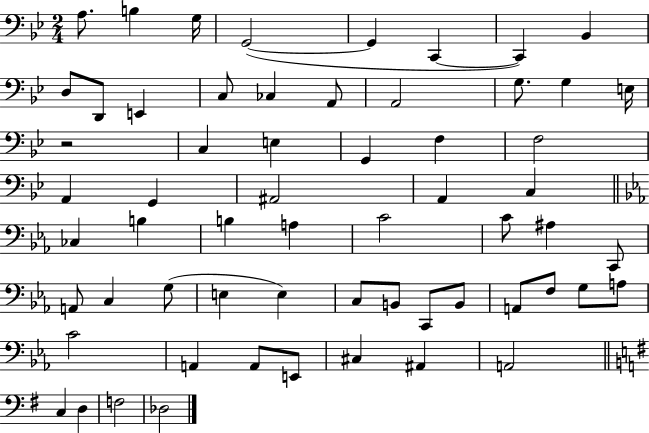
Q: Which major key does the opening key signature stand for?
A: Bb major